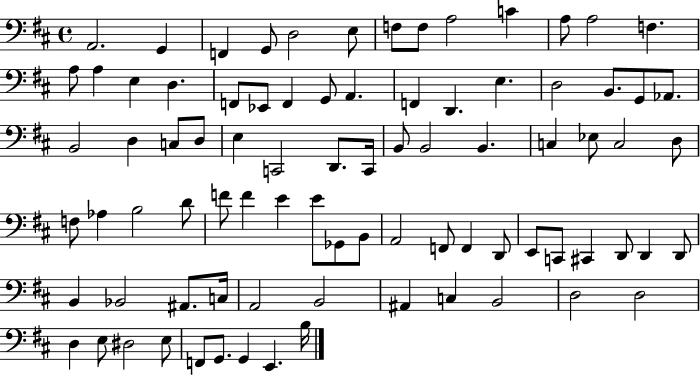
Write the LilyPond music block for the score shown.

{
  \clef bass
  \time 4/4
  \defaultTimeSignature
  \key d \major
  a,2. g,4 | f,4 g,8 d2 e8 | f8 f8 a2 c'4 | a8 a2 f4. | \break a8 a4 e4 d4. | f,8 ees,8 f,4 g,8 a,4. | f,4 d,4. e4. | d2 b,8. g,8 aes,8. | \break b,2 d4 c8 d8 | e4 c,2 d,8. c,16 | b,8 b,2 b,4. | c4 ees8 c2 d8 | \break f8 aes4 b2 d'8 | f'8 f'4 e'4 e'8 ges,8 b,8 | a,2 f,8 f,4 d,8 | e,8 c,8 cis,4 d,8 d,4 d,8 | \break b,4 bes,2 ais,8. c16 | a,2 b,2 | ais,4 c4 b,2 | d2 d2 | \break d4 e8 dis2 e8 | f,8 g,8. g,4 e,4. b16 | \bar "|."
}